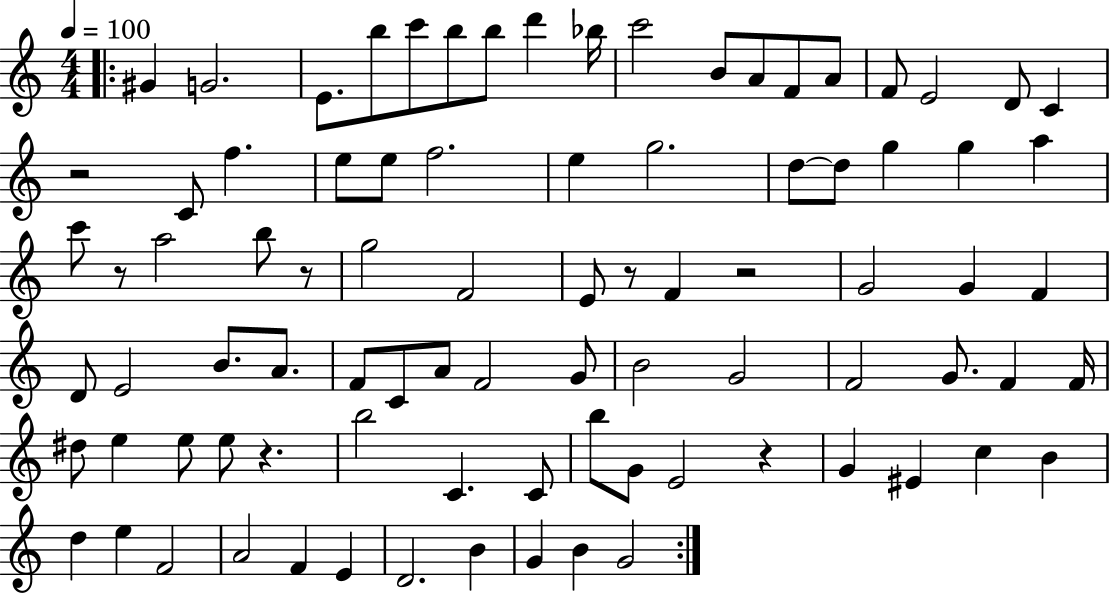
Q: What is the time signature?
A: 4/4